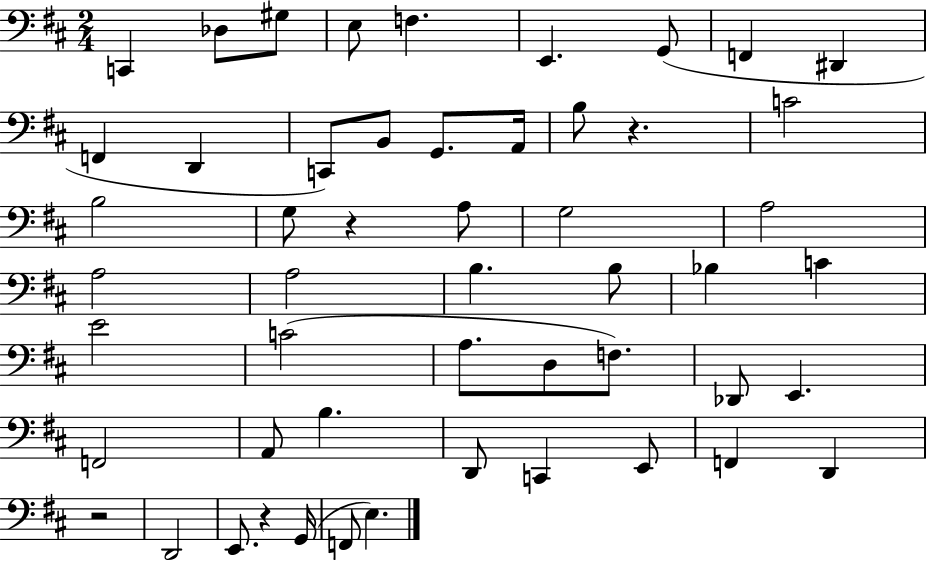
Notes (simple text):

C2/q Db3/e G#3/e E3/e F3/q. E2/q. G2/e F2/q D#2/q F2/q D2/q C2/e B2/e G2/e. A2/s B3/e R/q. C4/h B3/h G3/e R/q A3/e G3/h A3/h A3/h A3/h B3/q. B3/e Bb3/q C4/q E4/h C4/h A3/e. D3/e F3/e. Db2/e E2/q. F2/h A2/e B3/q. D2/e C2/q E2/e F2/q D2/q R/h D2/h E2/e. R/q G2/s F2/e E3/q.